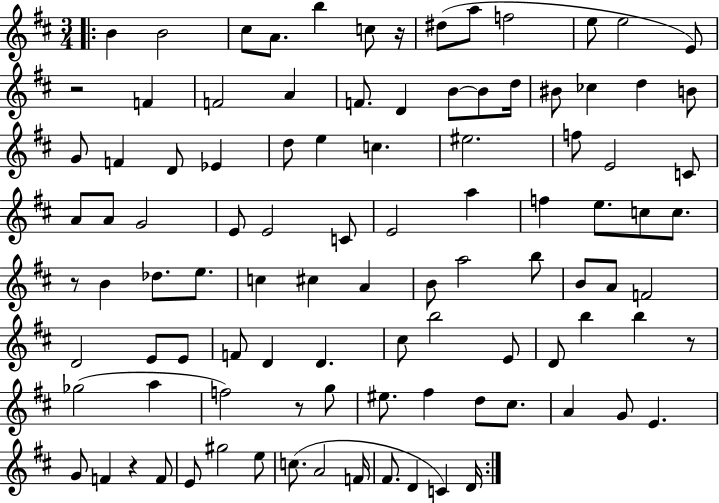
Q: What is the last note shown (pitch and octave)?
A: D4